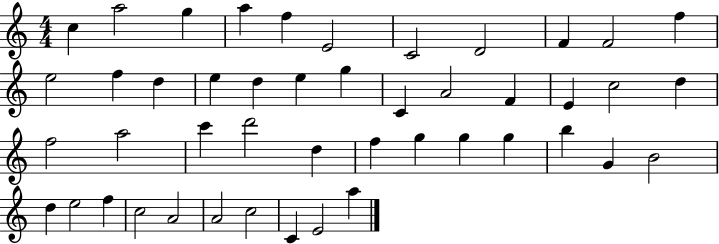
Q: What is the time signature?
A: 4/4